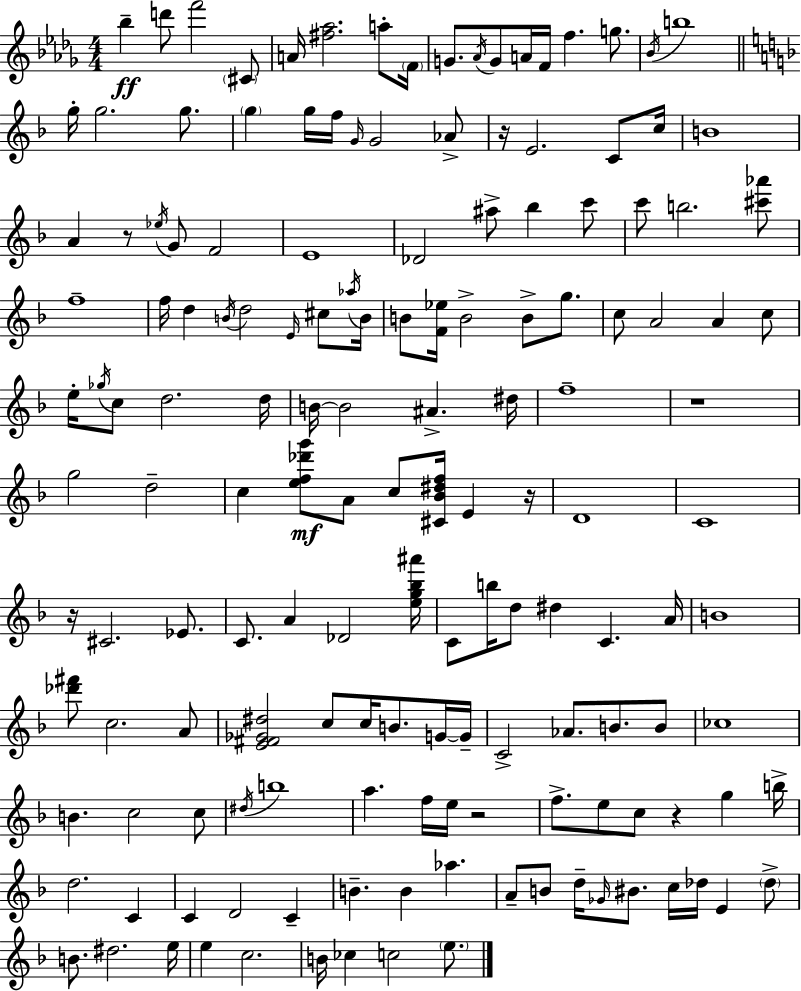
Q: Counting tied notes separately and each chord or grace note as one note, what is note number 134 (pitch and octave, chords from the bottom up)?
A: C5